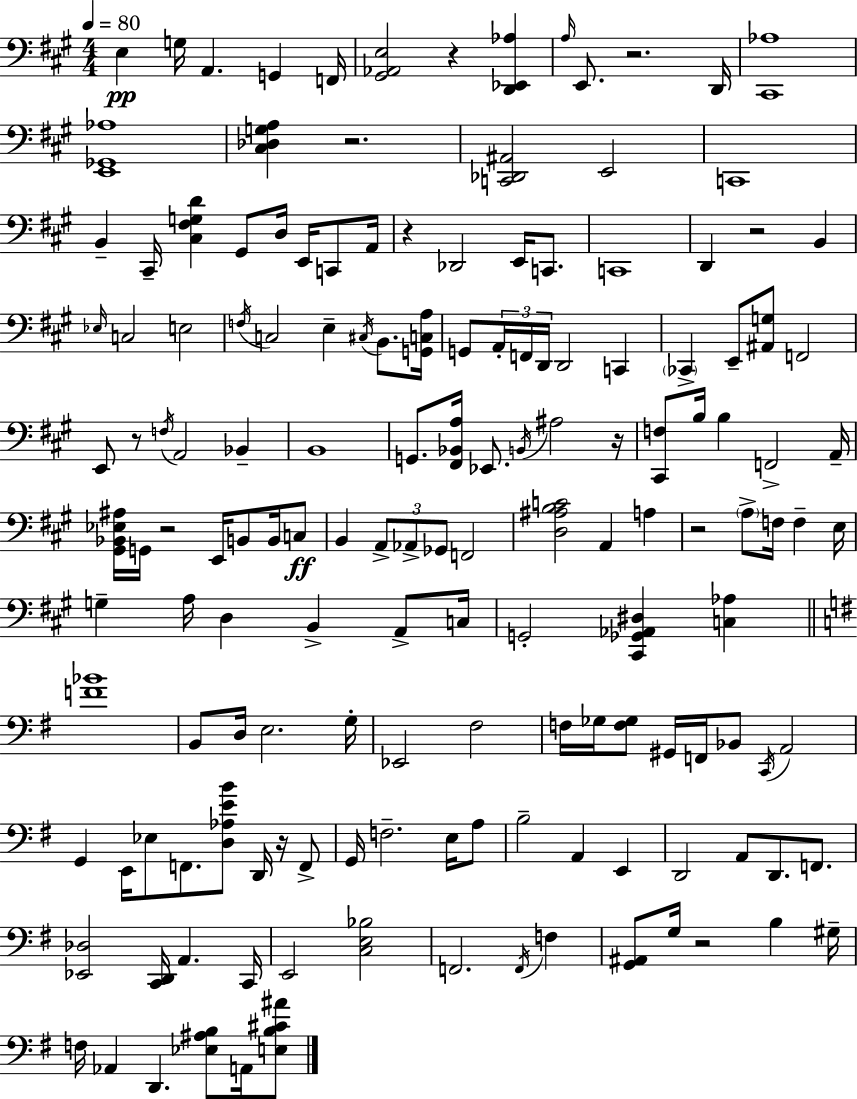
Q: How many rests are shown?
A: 11